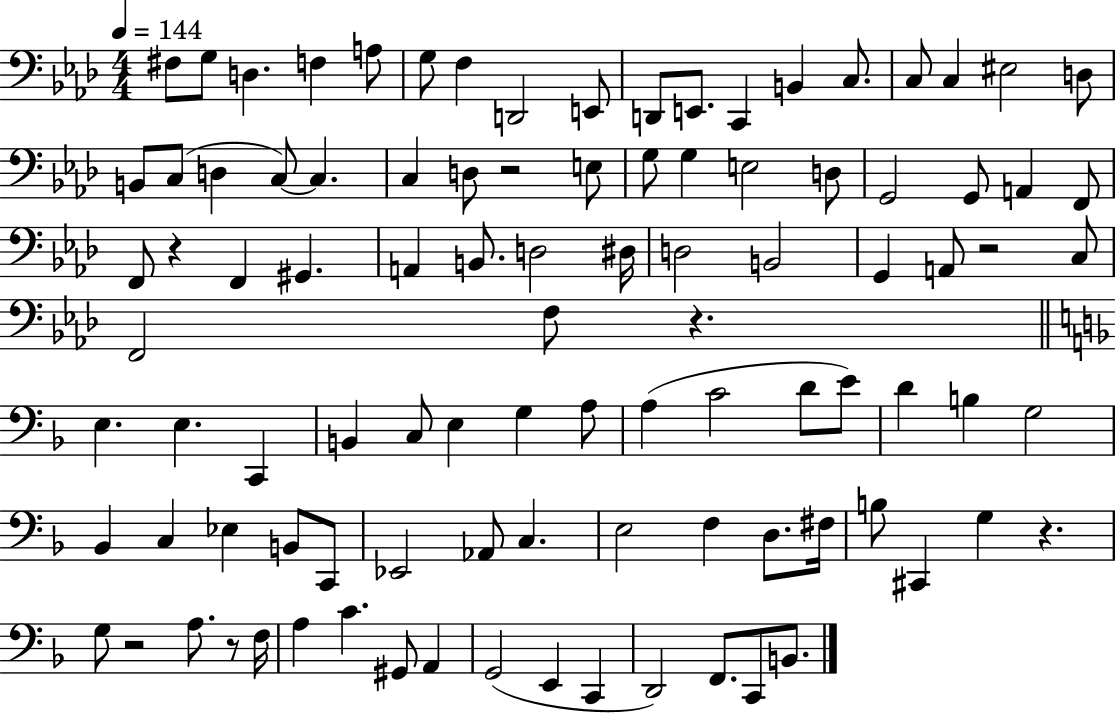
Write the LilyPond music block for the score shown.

{
  \clef bass
  \numericTimeSignature
  \time 4/4
  \key aes \major
  \tempo 4 = 144
  fis8 g8 d4. f4 a8 | g8 f4 d,2 e,8 | d,8 e,8. c,4 b,4 c8. | c8 c4 eis2 d8 | \break b,8 c8( d4 c8~) c4. | c4 d8 r2 e8 | g8 g4 e2 d8 | g,2 g,8 a,4 f,8 | \break f,8 r4 f,4 gis,4. | a,4 b,8. d2 dis16 | d2 b,2 | g,4 a,8 r2 c8 | \break f,2 f8 r4. | \bar "||" \break \key f \major e4. e4. c,4 | b,4 c8 e4 g4 a8 | a4( c'2 d'8 e'8) | d'4 b4 g2 | \break bes,4 c4 ees4 b,8 c,8 | ees,2 aes,8 c4. | e2 f4 d8. fis16 | b8 cis,4 g4 r4. | \break g8 r2 a8. r8 f16 | a4 c'4. gis,8 a,4 | g,2( e,4 c,4 | d,2) f,8. c,8 b,8. | \break \bar "|."
}